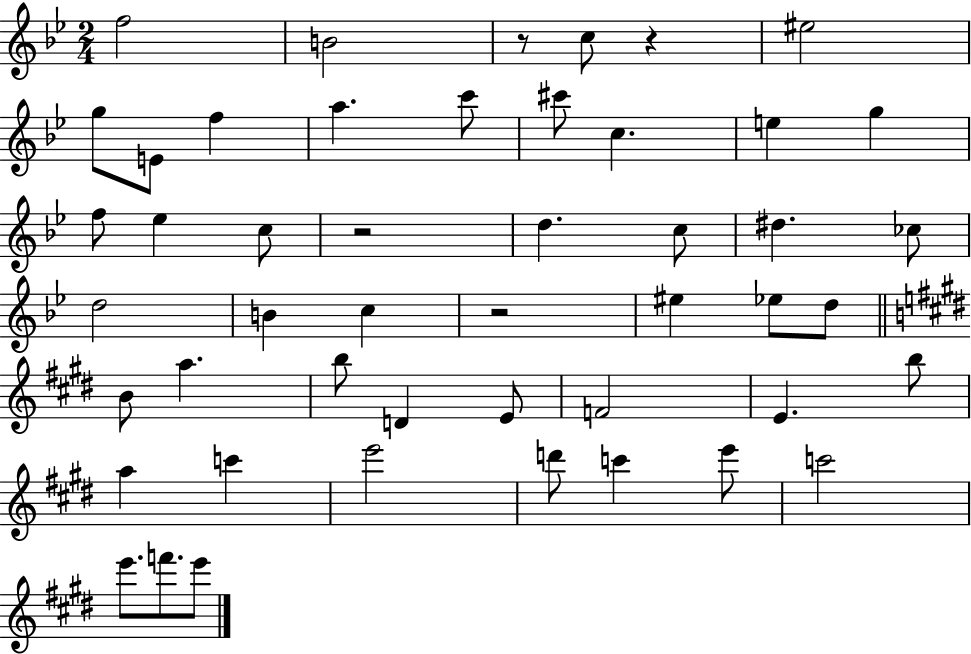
X:1
T:
M:2/4
L:1/8
K:Bb
f4 | =B4 | z c z2 | ^e4 |
g =E f2 | a3 c' | ^c' =c3 | =e2 g2 |
f e2 c | z4 | d3 c | ^d3 _c |
d4 | =B2 c2 | z4 | ^e2 _e d ||
K:E
B a3 | b =D2 E | =F4 | E3 b |
a2 =c'2 | e'4 | =d' =c'2 e' | =c'4 |
e'3/2 =f'3/2 e' |]